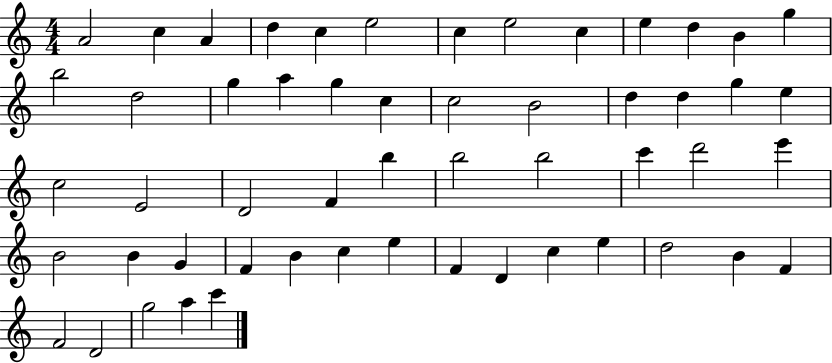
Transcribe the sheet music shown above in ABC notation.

X:1
T:
M:4/4
L:1/8
K:C
A4 c2 A2 | d2 c2 e4 | c2 e4 c2 | e2 d2 B2 g2 |
b4 d4 | g2 a2 g2 c2 | c4 B4 | d2 d2 g2 e2 |
c4 E4 | D4 F2 b2 | b4 b4 | c'2 d'4 e'2 |
B4 B2 G2 | F2 B2 c2 e2 | F2 D2 c2 e2 | d4 B2 F2 |
F4 D4 | g4 a2 c'2 |]